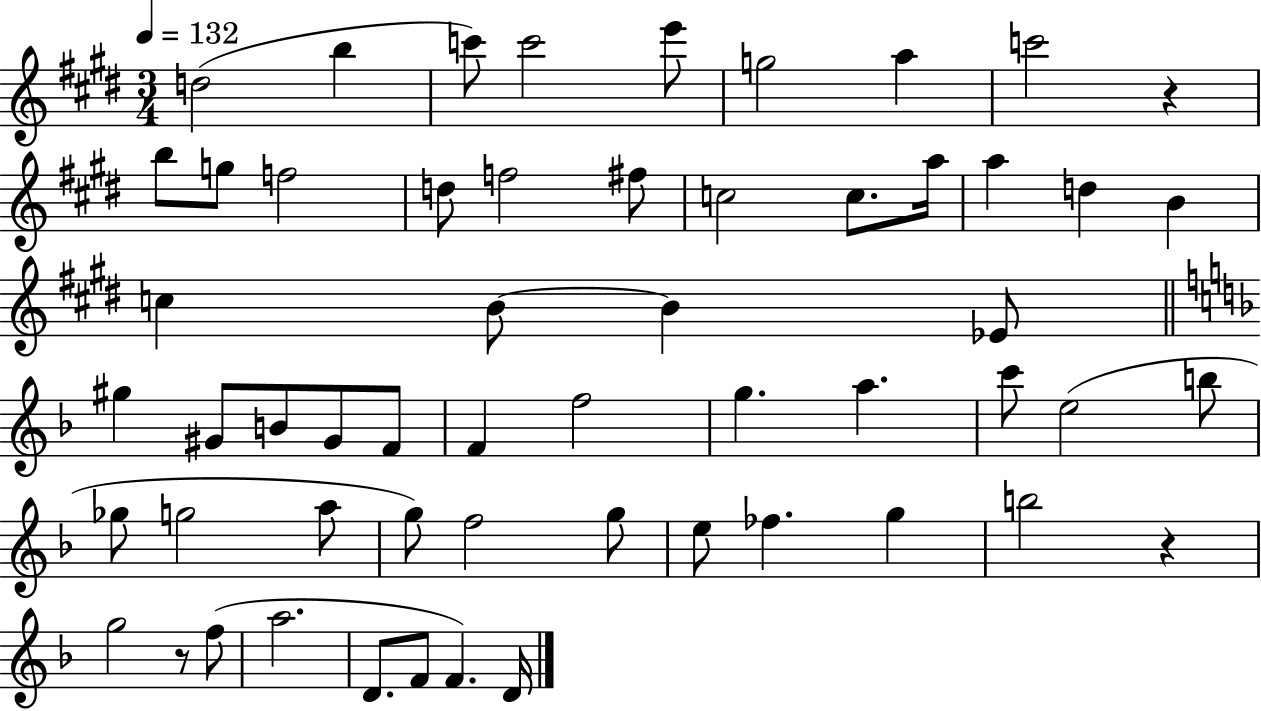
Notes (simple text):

D5/h B5/q C6/e C6/h E6/e G5/h A5/q C6/h R/q B5/e G5/e F5/h D5/e F5/h F#5/e C5/h C5/e. A5/s A5/q D5/q B4/q C5/q B4/e B4/q Eb4/e G#5/q G#4/e B4/e G#4/e F4/e F4/q F5/h G5/q. A5/q. C6/e E5/h B5/e Gb5/e G5/h A5/e G5/e F5/h G5/e E5/e Fb5/q. G5/q B5/h R/q G5/h R/e F5/e A5/h. D4/e. F4/e F4/q. D4/s